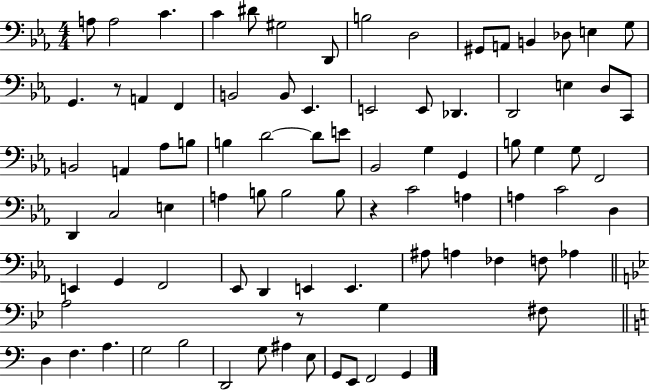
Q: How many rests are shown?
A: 3